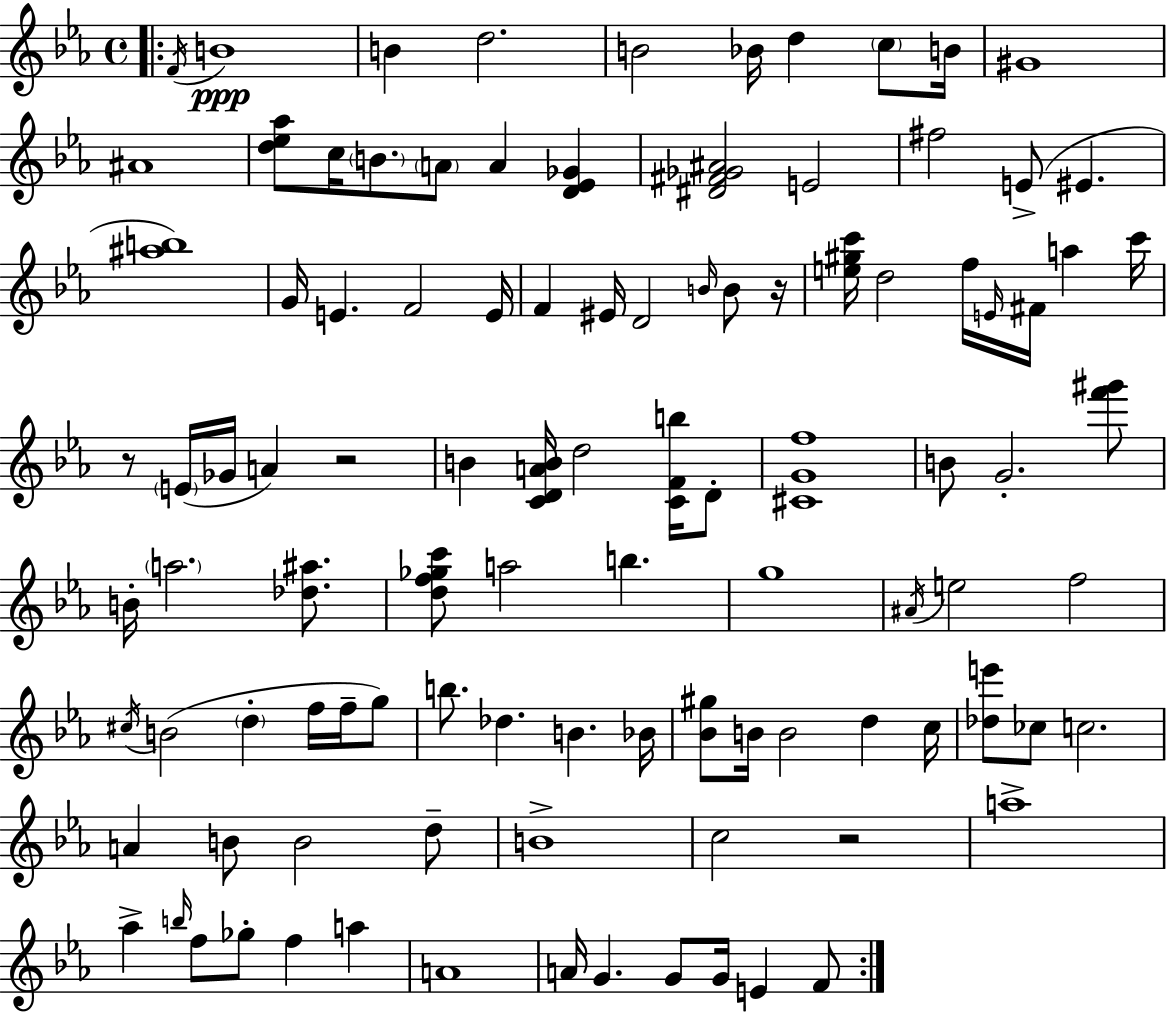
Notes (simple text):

{F4/s} B4/w B4/q D5/h. B4/h Bb4/s D5/q C5/e B4/s G#4/w A#4/w [D5,Eb5,Ab5]/e C5/s B4/e. A4/e A4/q [D4,Eb4,Gb4]/q [D#4,F#4,Gb4,A#4]/h E4/h F#5/h E4/e E#4/q. [A#5,B5]/w G4/s E4/q. F4/h E4/s F4/q E#4/s D4/h {B4/s} B4/e R/s [E5,G#5,C6]/s D5/h F5/s {E4/s} F#4/s A5/q C6/s R/e E4/s Gb4/s A4/q R/h B4/q [C4,D4,A4,B4]/s D5/h [C4,F4,B5]/s D4/e [C#4,G4,F5]/w B4/e G4/h. [F6,G#6]/e B4/s A5/h. [Db5,A#5]/e. [D5,F5,Gb5,C6]/e A5/h B5/q. G5/w {A#4/s} E5/h F5/h {C#5/s} B4/h D5/q F5/s F5/s G5/e B5/e. Db5/q. B4/q. Bb4/s [Bb4,G#5]/e B4/s B4/h D5/q C5/s [Db5,E6]/e Cb5/e C5/h. A4/q B4/e B4/h D5/e B4/w C5/h R/h A5/w Ab5/q {B5/s} F5/e Gb5/e F5/q A5/q A4/w A4/s G4/q. G4/e G4/s E4/q F4/e